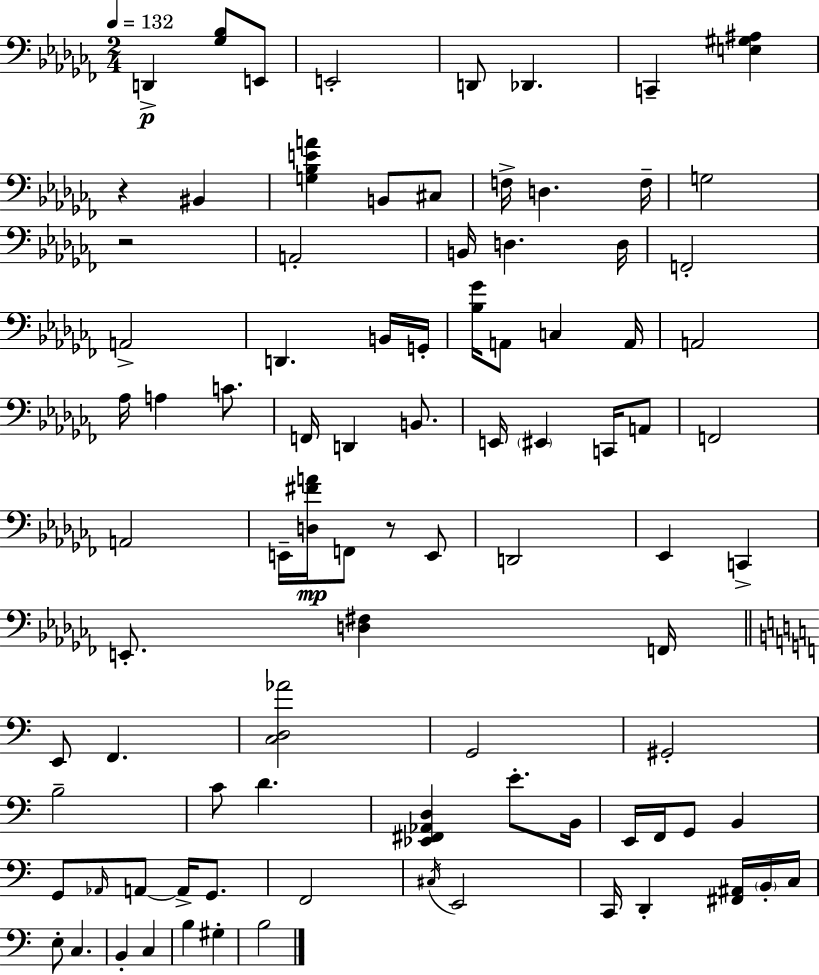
X:1
T:
M:2/4
L:1/8
Q:1/4=132
K:Abm clef=bass
!p!!accent!=D,,2 [G,B,] =E,, | .=E,,4 | =D,, _D,,3 | !tenuto!=C,,2 [=E,^G,^A,]2 |
z2 ^B,,2 | [=G,B,=E=A]2 =B,, ^C, | !accent!=F,/2 =D,3 !tenuto!=F,/2 | =G,4 |
z4 | .=A,,4 | =B,,/2 =D,3 =D,/2 | .=F,,4 |
!accent!=A,,4 | =D,,3 =B,,/2 .=G,,/2 | [B,G]/2 =A,, =C,2 =A,,/2 | =A,,4 |
A,/2 =A,2 =C3/2 | =F,,/2 =D,,2 =B,,3/2 | =E,,/2 ^E,,2 =C,,/2 =A,, | =F,,4 |
=A,,4 | !tenuto!=E,,/2 !mp![=D,^F=A]/2 =F,, z =E,, | =D,,4 | E,,2 !accent!=C,,2 |
.=E,,3/2 [=D,^F,]2 =F,,/2 ||
K:Am clef=bass
E,, F,,3 | [C,D,_A]4 | G,,4 | .^G,,4 |
!tenuto!B,4 | C D3 | [_E,,^F,,_A,,D,]2 .=E3/2 B,,/2 | E,,/2 F,,/2 G,, B,,2 |
G,, {_A,,/2} =A,,- !accent!=A,,/2 G,,3/2 | F,,4 | {/^C,/2} E,,4 | C,,/2 .D,,2 [^F,,^A,,]/2 .B,,/2 C,/2 |
.E, C,3 | .B,,2 C,2 | B,2 .^G,2 | B,4 |]